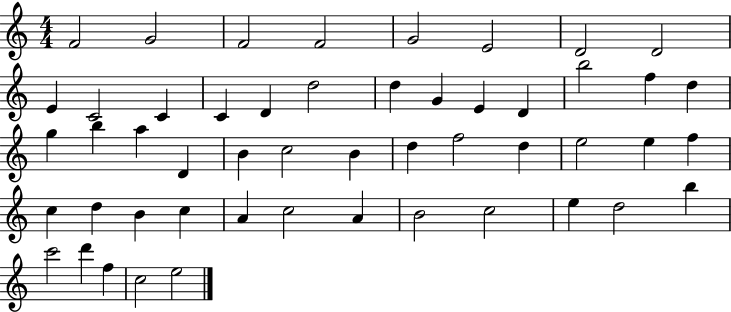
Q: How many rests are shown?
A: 0